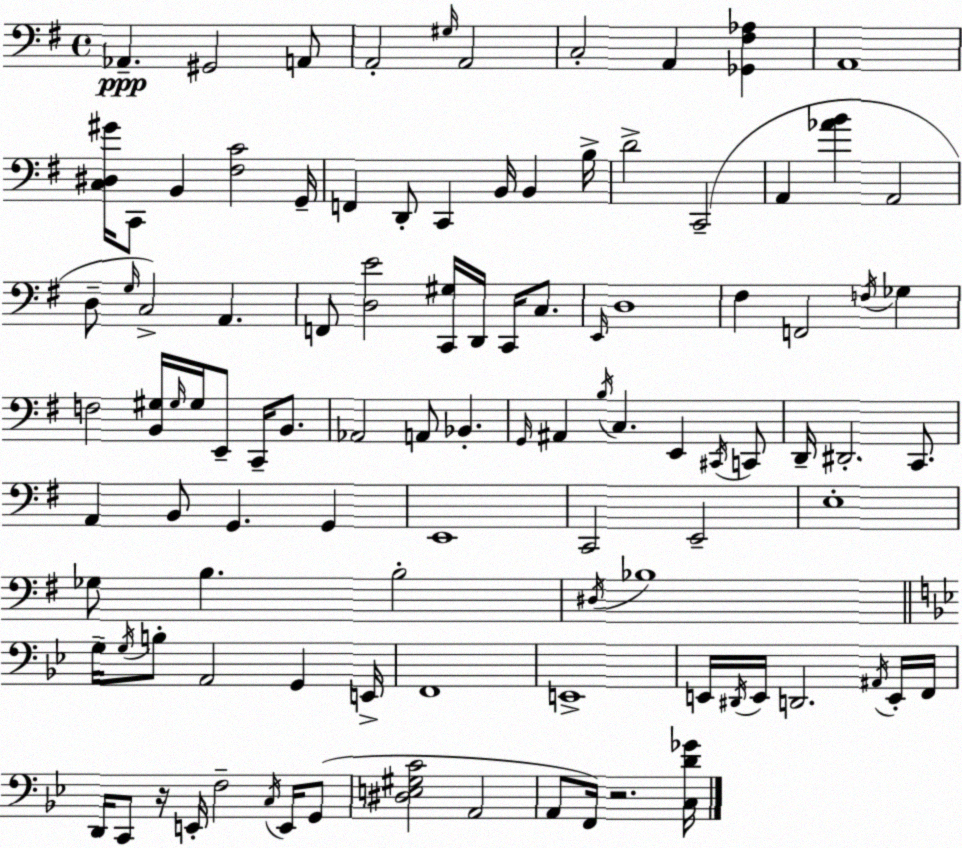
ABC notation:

X:1
T:
M:C
L:1/8
K:Em clef=bass
!ppp!!tenuto!_A,,3 ^G,,4 =A,, | .A,,4 {^G,/2} A,,4 | .C,4 A,,2 [_G,,F,_A,]2 | A,,8 |
[C,^D,^G]/2 C,, B,,2 [F,C]4 !tenuto!=G,,/2 | =F,,2 .D,, C,,2 B,,/2 B,,2 !accent!B,/2 | !accent!D4 (!tenuto!C,,4 | A,,2 [_AB]2 =A,,4 |
!tenuto!D, {G,/2} !accent!C,4) A,,3 | =F,, [D,E]4 [C,,^G,]/2 D,,/2 C,,/2 C,3/2 | {E,,/2} D,8 | F,2 =F,,4 {/=F,/2} _G,2 |
=F,4 [B,,^G,]/2 {^G,/2} ^G,/2 !tenuto!E,, !tenuto!C,,/2 B,,3/2 | _A,,4 =A,, ._B,,3 | {G,,/2} ^A,,2 {/B,/2} C,3 E,,2 {/^C,,/2} =C,, | !tenuto!D,,/2 .^D,,6 C,,3/2 |
A,,2 B,, G,,3 G,,2 | E,,8 | C,,4 !tenuto!E,,4 | .E,8 |
_G, B,3 .B,4 | {/^D,/2} _B,8 ||
K:Bb clef=bass
!tenuto!G,/2 {/G,/2} .=B, A,,4 G,,2 !accent!=E,,/2 | F,,8 | !accent!=E,,8 | =E,,/2 {/^D,,/2} =E,,/2 =D,,6 {/^A,,/2} .=E,,/2 F,,/2 |
D,,/2 C,, z/2 .=E,,/2 !tenuto!F,4 {/C,/2} =E,,/2 (G,, | [^D,=E,^G,C]4 A,,4 | A,, F,,/2) z6 [C,D_G]/2 |]